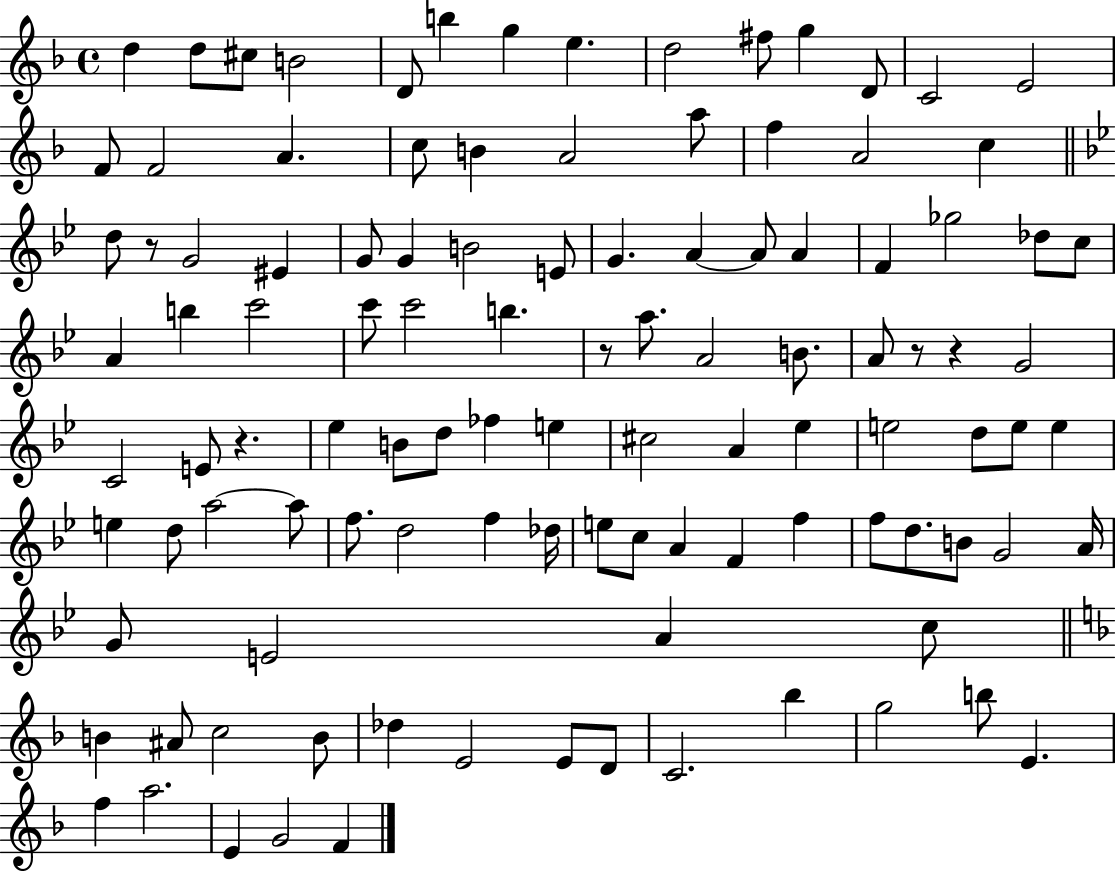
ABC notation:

X:1
T:
M:C
L:1/8
K:F
d2 d ^c =B4 | D =b2 g2 e3 | d4 ^f g2 D | C4 E4 |
F F4 A3 | c =B2 A4 a | f2 A4 c2 ||
K:Gm
d z G4 ^E2 | G G2 =B4 =E | G3 A2- A A2 | F2 _g4 _d c |
A2 =b2 c'4 | c' c'4 =b3 | z a3/2 A4 =B3/2 | A z z2 G4 |
C4 =E z3 | e2 =B d _f2 =e2 | ^c4 A2 e2 | =e4 d =e =e2 |
=e2 d a4- a | f3/2 d4 f2 _d/2 | =e c A2 F2 f2 | f d3/2 =B G4 A/2 |
G =E4 A2 c ||
K:F
=B2 ^A c4 =B | _d2 E4 E =D | C6 b2 | g4 =b E3 |
f2 a6 | E2 G4 F2 |]